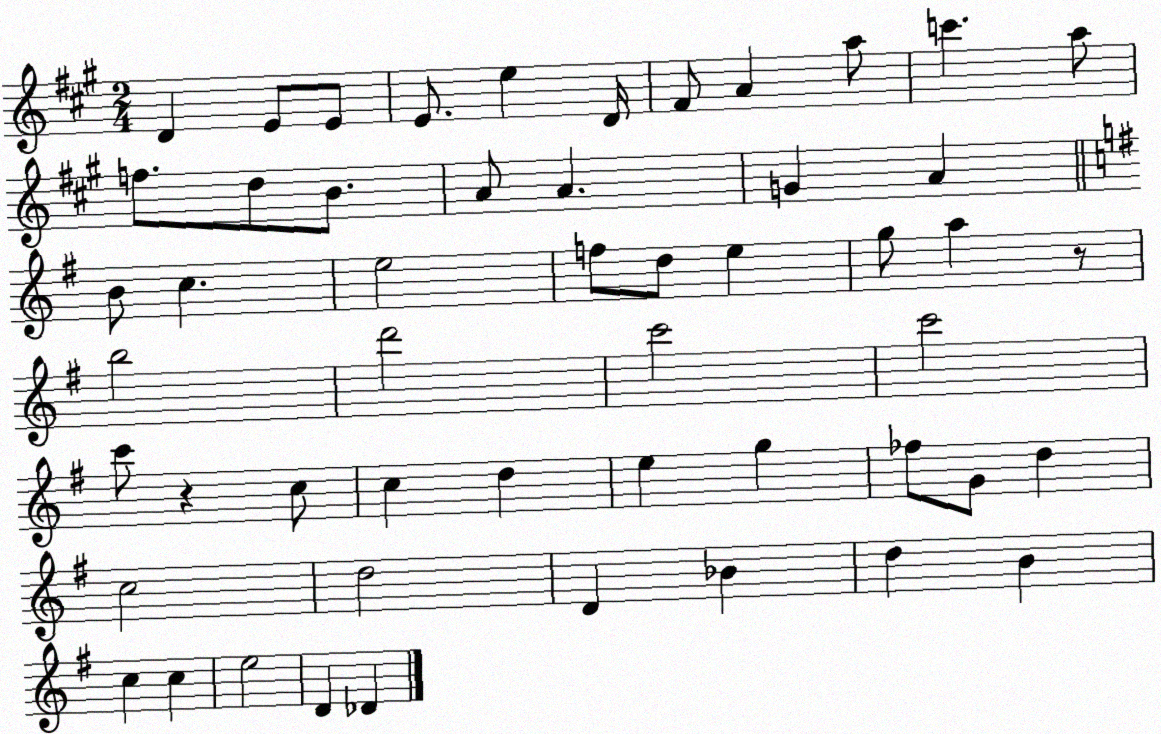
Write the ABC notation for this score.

X:1
T:
M:2/4
L:1/8
K:A
D2 E E | E3/2 e2 D/2 | F A2 a | =c'3 a |
=f3/2 d B3/2 | A A3 | =G2 A2 ||
K:G
B c3 | e4 | =f d e2 | g a2 z |
b4 | d'4 | c'4 | c'4 |
c' z2 c | c2 d2 | e2 g2 | _f G d2 |
c4 | d4 | D2 _B2 | d2 B2 |
c2 c2 | e4 | D2 _D2 |]